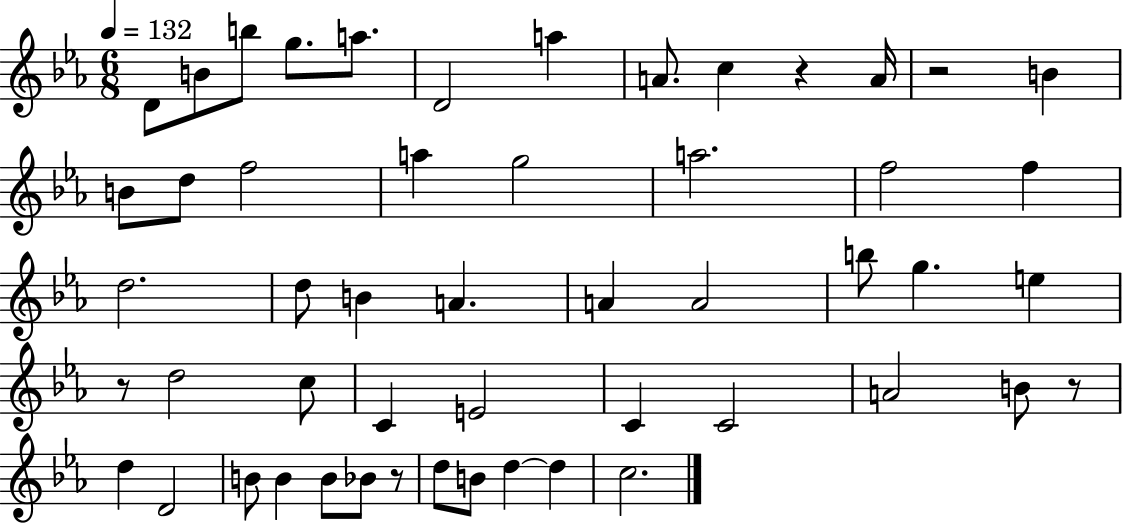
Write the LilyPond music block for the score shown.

{
  \clef treble
  \numericTimeSignature
  \time 6/8
  \key ees \major
  \tempo 4 = 132
  d'8 b'8 b''8 g''8. a''8. | d'2 a''4 | a'8. c''4 r4 a'16 | r2 b'4 | \break b'8 d''8 f''2 | a''4 g''2 | a''2. | f''2 f''4 | \break d''2. | d''8 b'4 a'4. | a'4 a'2 | b''8 g''4. e''4 | \break r8 d''2 c''8 | c'4 e'2 | c'4 c'2 | a'2 b'8 r8 | \break d''4 d'2 | b'8 b'4 b'8 bes'8 r8 | d''8 b'8 d''4~ d''4 | c''2. | \break \bar "|."
}